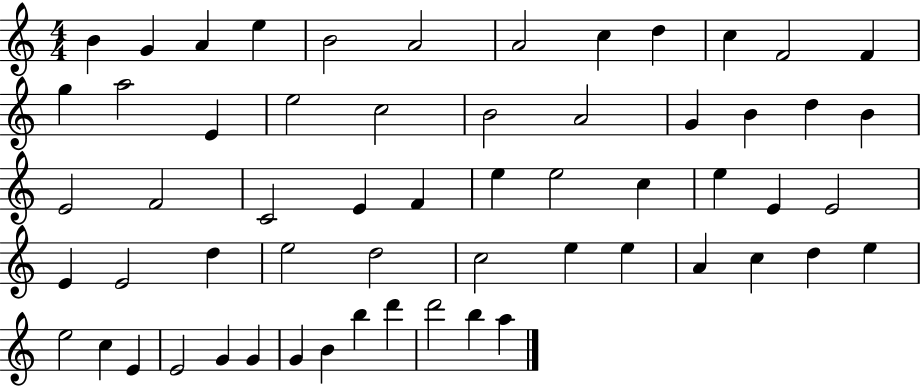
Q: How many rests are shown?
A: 0